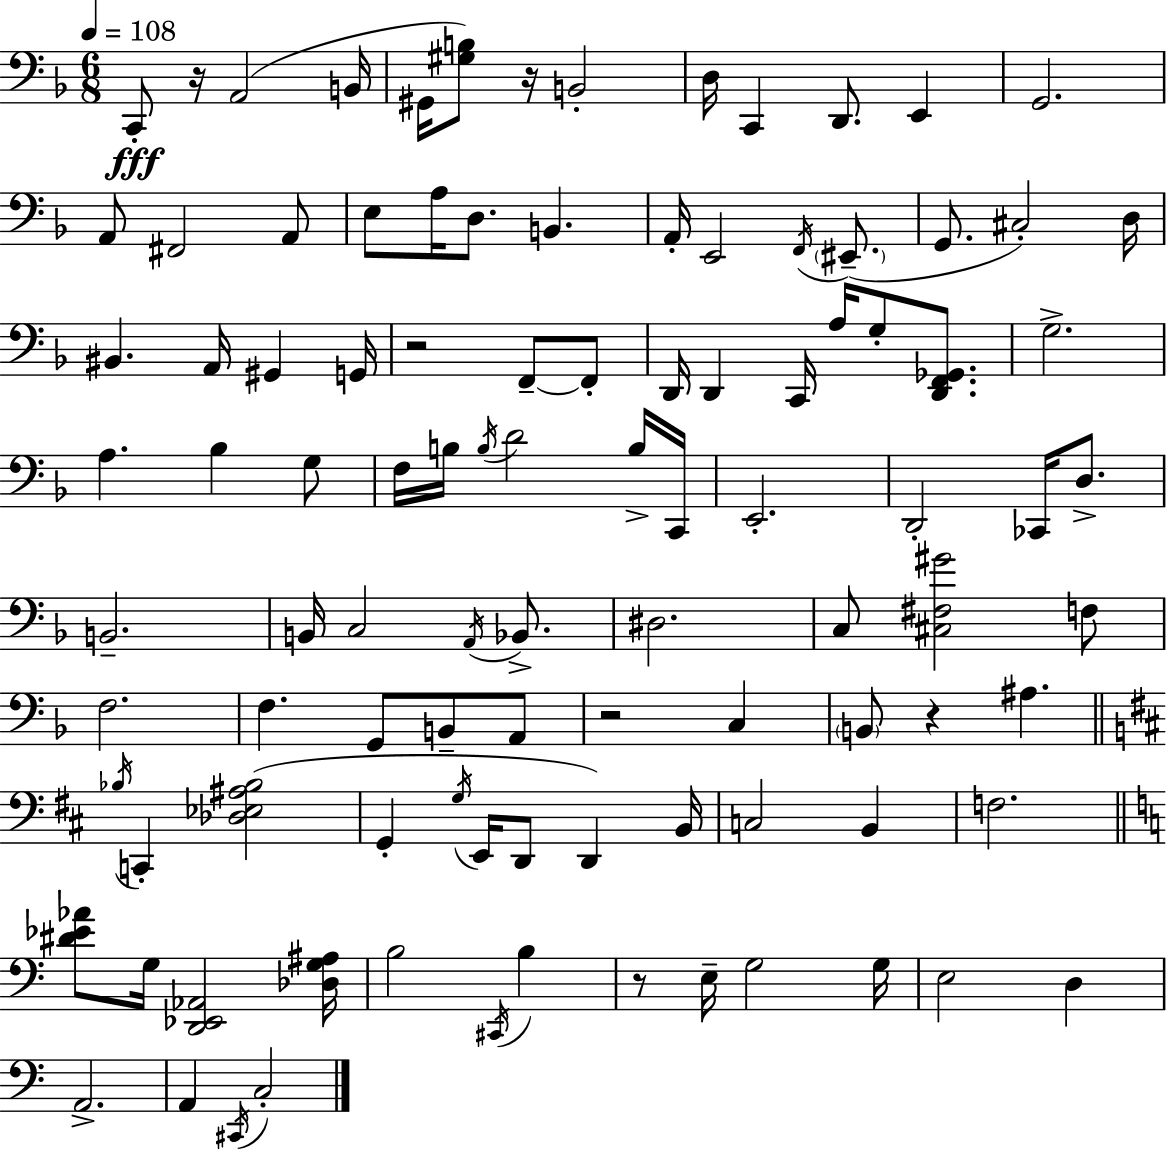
{
  \clef bass
  \numericTimeSignature
  \time 6/8
  \key f \major
  \tempo 4 = 108
  c,8-.\fff r16 a,2( b,16 | gis,16 <gis b>8) r16 b,2-. | d16 c,4 d,8. e,4 | g,2. | \break a,8 fis,2 a,8 | e8 a16 d8. b,4. | a,16-. e,2 \acciaccatura { f,16 }( \parenthesize eis,8.-- | g,8. cis2-.) d16 | \break bis,4. a,16 gis,4 g,16 | r2 f,8--~ f,8-. | d,16 d,4 c,16 a16 g8-. <d, f, ges,>8. | g2.-> | \break a4. bes4 g8 | f16 b16 \acciaccatura { b16 } d'2 b16-> c,16 | e,2.-. | d,2-. ces,16 d8.-> | \break b,2.-- | b,16 c2 \acciaccatura { a,16 } bes,8.-> | dis2. | c8 <cis fis gis'>2 f8 | \break f2. | f4. g,8 b,8-- a,8 | r2 c4 | \parenthesize b,8 r4 ais4. | \break \bar "||" \break \key b \minor \acciaccatura { bes16 } c,4-. <des ees ais bes>2( | g,4-. \acciaccatura { g16 } e,16 d,8 d,4) b,16 | c2 b,4 | f2. | \break \bar "||" \break \key a \minor <dis' ees' aes'>8 g16 <d, ees, aes,>2 <des g ais>16 | b2 \acciaccatura { cis,16 } b4 | r8 e16-- g2 g16 | e2 d4 | \break a,2.-> | a,4 \acciaccatura { cis,16 } c2-. | \bar "|."
}